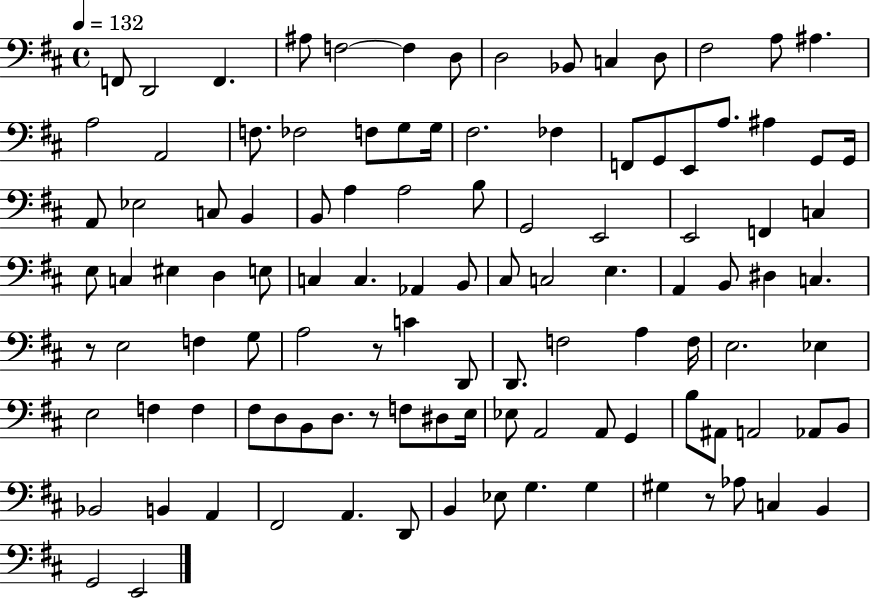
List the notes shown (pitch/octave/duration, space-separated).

F2/e D2/h F2/q. A#3/e F3/h F3/q D3/e D3/h Bb2/e C3/q D3/e F#3/h A3/e A#3/q. A3/h A2/h F3/e. Fb3/h F3/e G3/e G3/s F#3/h. Fb3/q F2/e G2/e E2/e A3/e. A#3/q G2/e G2/s A2/e Eb3/h C3/e B2/q B2/e A3/q A3/h B3/e G2/h E2/h E2/h F2/q C3/q E3/e C3/q E#3/q D3/q E3/e C3/q C3/q. Ab2/q B2/e C#3/e C3/h E3/q. A2/q B2/e D#3/q C3/q. R/e E3/h F3/q G3/e A3/h R/e C4/q D2/e D2/e. F3/h A3/q F3/s E3/h. Eb3/q E3/h F3/q F3/q F#3/e D3/e B2/e D3/e. R/e F3/e D#3/e E3/s Eb3/e A2/h A2/e G2/q B3/e A#2/e A2/h Ab2/e B2/e Bb2/h B2/q A2/q F#2/h A2/q. D2/e B2/q Eb3/e G3/q. G3/q G#3/q R/e Ab3/e C3/q B2/q G2/h E2/h